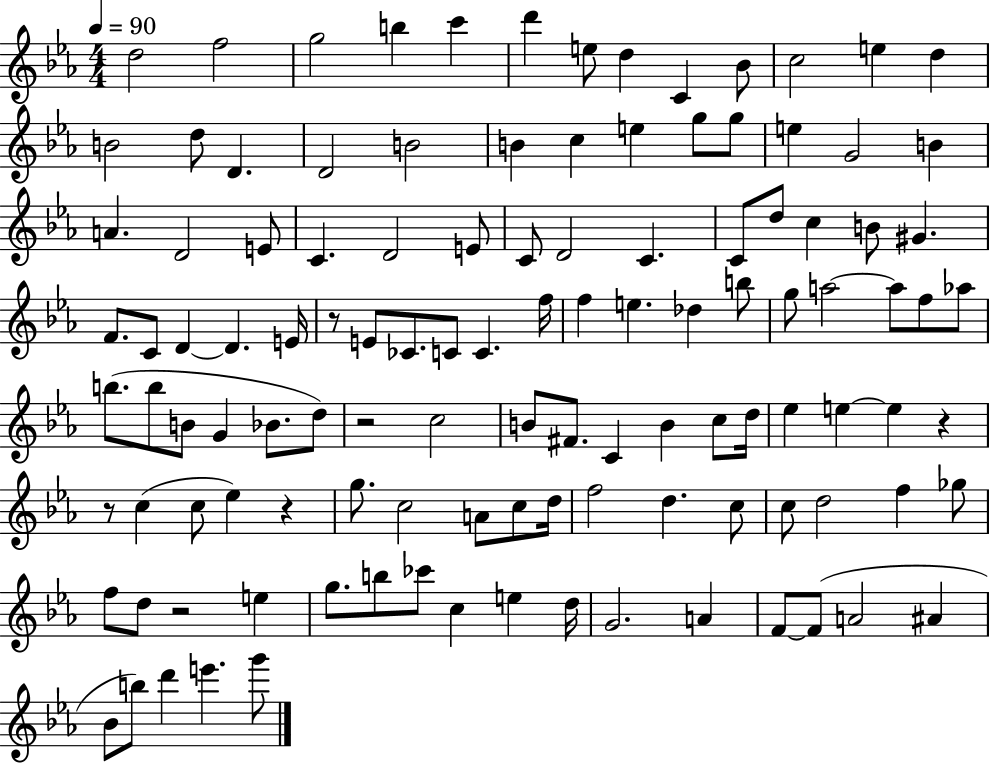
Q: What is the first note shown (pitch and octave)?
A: D5